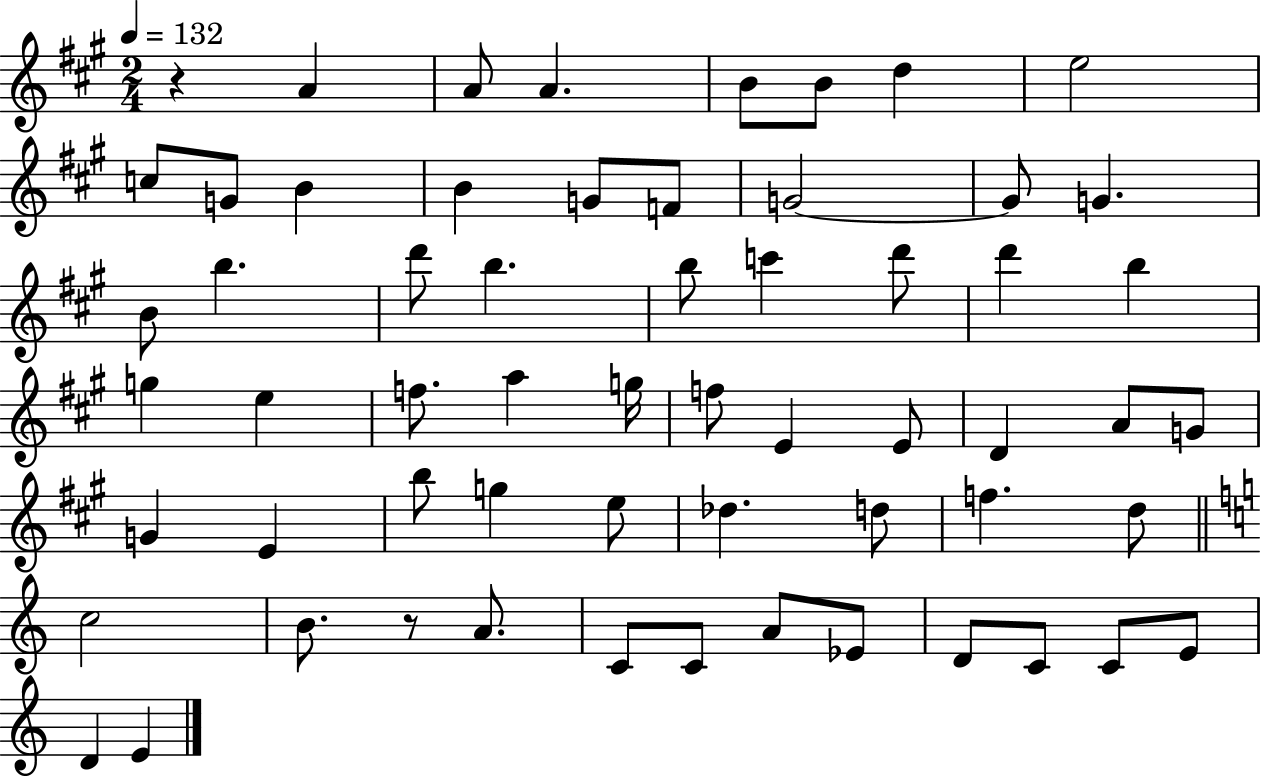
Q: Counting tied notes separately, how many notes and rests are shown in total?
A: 60